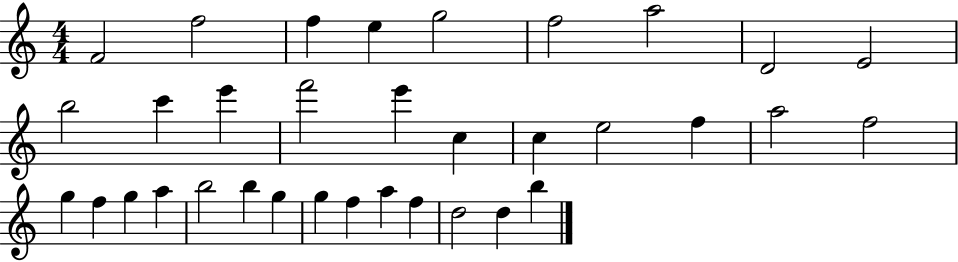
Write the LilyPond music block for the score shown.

{
  \clef treble
  \numericTimeSignature
  \time 4/4
  \key c \major
  f'2 f''2 | f''4 e''4 g''2 | f''2 a''2 | d'2 e'2 | \break b''2 c'''4 e'''4 | f'''2 e'''4 c''4 | c''4 e''2 f''4 | a''2 f''2 | \break g''4 f''4 g''4 a''4 | b''2 b''4 g''4 | g''4 f''4 a''4 f''4 | d''2 d''4 b''4 | \break \bar "|."
}